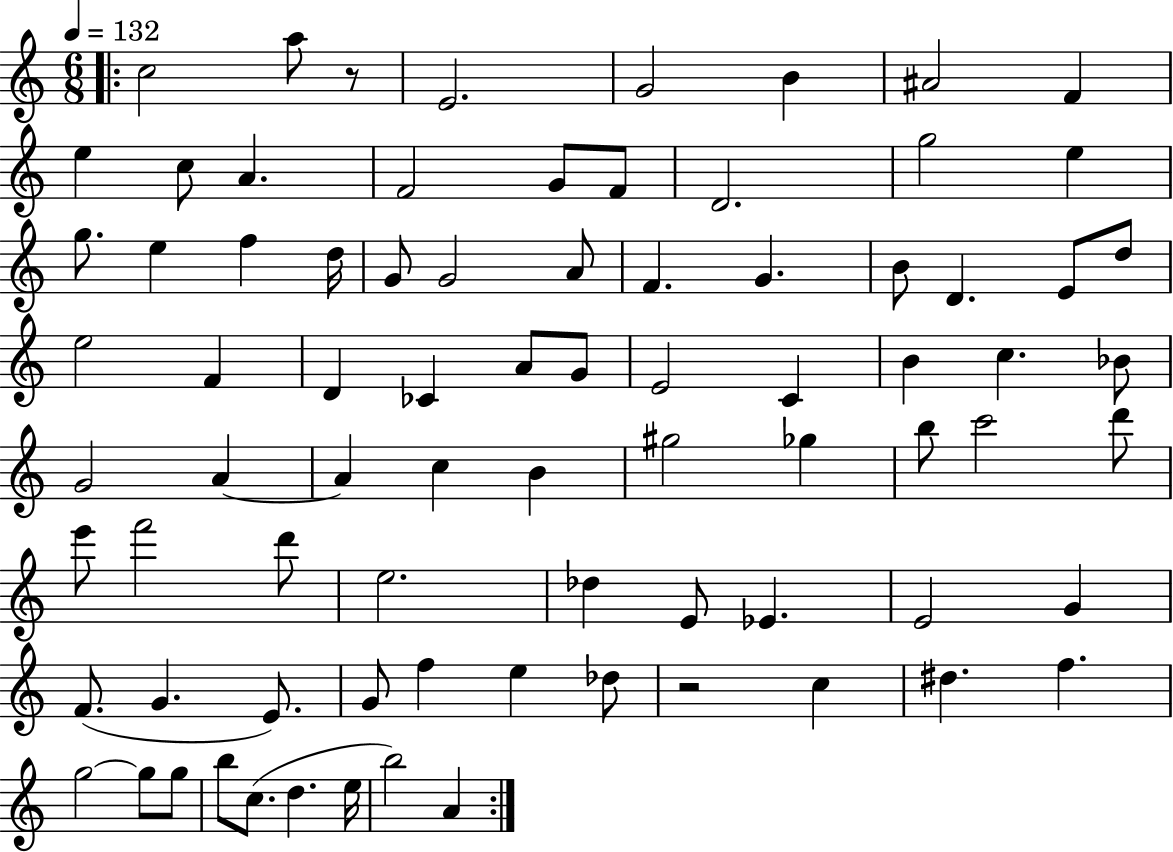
C5/h A5/e R/e E4/h. G4/h B4/q A#4/h F4/q E5/q C5/e A4/q. F4/h G4/e F4/e D4/h. G5/h E5/q G5/e. E5/q F5/q D5/s G4/e G4/h A4/e F4/q. G4/q. B4/e D4/q. E4/e D5/e E5/h F4/q D4/q Cb4/q A4/e G4/e E4/h C4/q B4/q C5/q. Bb4/e G4/h A4/q A4/q C5/q B4/q G#5/h Gb5/q B5/e C6/h D6/e E6/e F6/h D6/e E5/h. Db5/q E4/e Eb4/q. E4/h G4/q F4/e. G4/q. E4/e. G4/e F5/q E5/q Db5/e R/h C5/q D#5/q. F5/q. G5/h G5/e G5/e B5/e C5/e. D5/q. E5/s B5/h A4/q